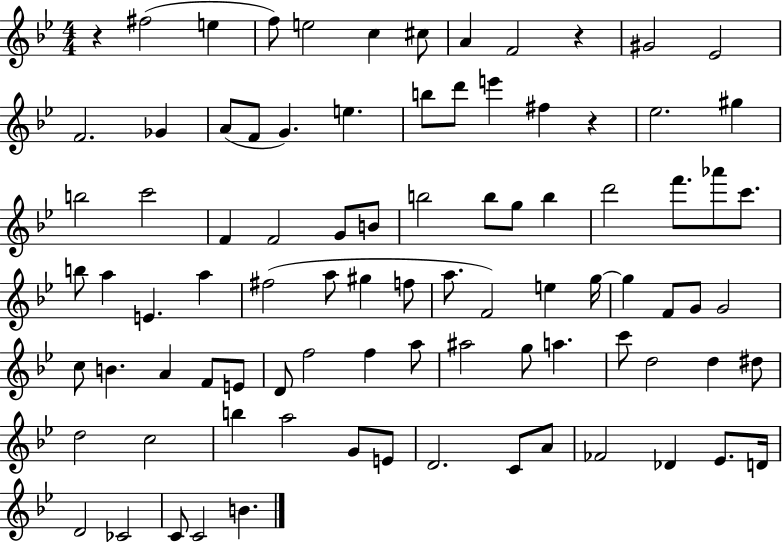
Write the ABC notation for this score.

X:1
T:
M:4/4
L:1/8
K:Bb
z2 (^f4 =e2 | f) =e4 c2 ^c | A2 F4 z2 | ^G4 E4 |
F6 _G2 | (A F G3) =e3 | =b d' =e'2 ^f2 z2 | e6 ^g2 |
=b4 c'4 | F2 F4 G =B | =b4 =b g =b2 | d'4 f'3/2 _a' c'3/2 |
=b a2 =E3 a2 | (^f4 a ^g2 =f | a3/2 F4) =e2 g/2- | g2 F G G4 |
c =B3 A2 F =E | D f4 f2 a | ^a4 g =a3 | c' d4 d2 ^d |
d4 c4 | =b2 a4 G =E | D6 C A | _F4 _D2 E3/2 =D/2 |
D4 _C4 | C C4 =B3 |]